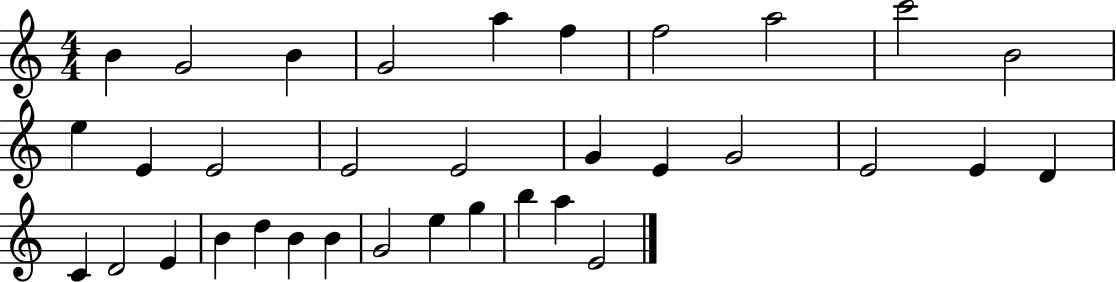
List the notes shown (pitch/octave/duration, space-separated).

B4/q G4/h B4/q G4/h A5/q F5/q F5/h A5/h C6/h B4/h E5/q E4/q E4/h E4/h E4/h G4/q E4/q G4/h E4/h E4/q D4/q C4/q D4/h E4/q B4/q D5/q B4/q B4/q G4/h E5/q G5/q B5/q A5/q E4/h